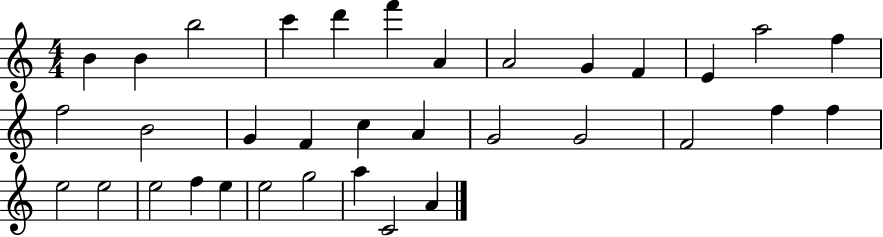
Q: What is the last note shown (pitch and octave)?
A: A4